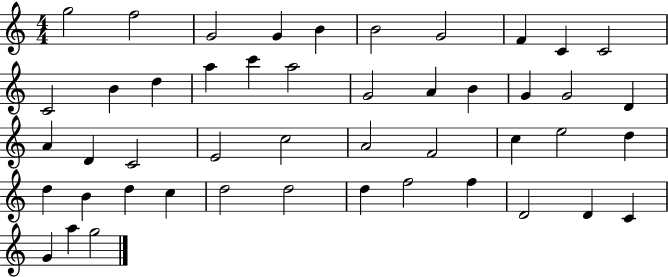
{
  \clef treble
  \numericTimeSignature
  \time 4/4
  \key c \major
  g''2 f''2 | g'2 g'4 b'4 | b'2 g'2 | f'4 c'4 c'2 | \break c'2 b'4 d''4 | a''4 c'''4 a''2 | g'2 a'4 b'4 | g'4 g'2 d'4 | \break a'4 d'4 c'2 | e'2 c''2 | a'2 f'2 | c''4 e''2 d''4 | \break d''4 b'4 d''4 c''4 | d''2 d''2 | d''4 f''2 f''4 | d'2 d'4 c'4 | \break g'4 a''4 g''2 | \bar "|."
}